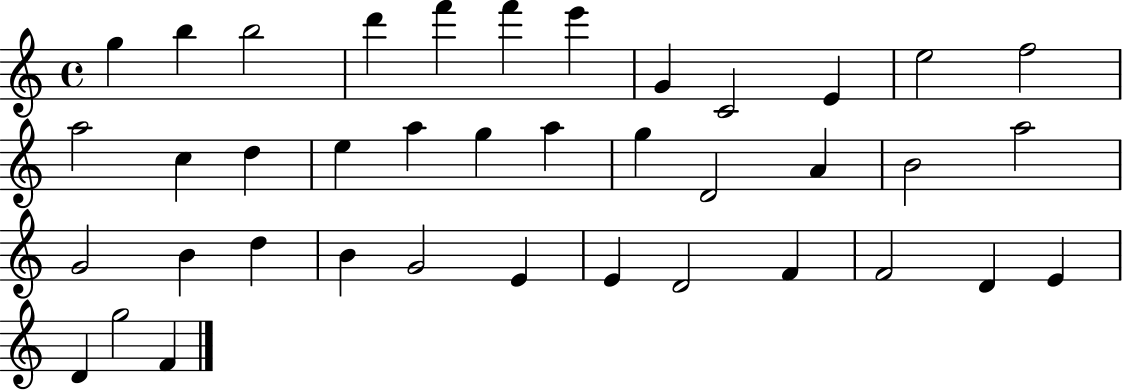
X:1
T:
M:C
L:1/8
K:C
g2 b2 b4 | d'2 f'2 f'2 e'2 | G2 C4 E2 | e4 f4 |
a4 c2 d2 | e2 a2 g2 a2 | g2 D4 A2 | B4 a4 |
G4 B2 d2 | B2 G4 E2 | E2 D4 F2 | F4 D2 E2 |
D2 g4 F2 |]